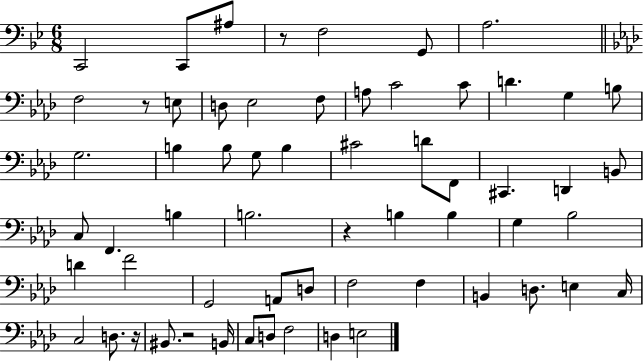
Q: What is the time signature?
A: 6/8